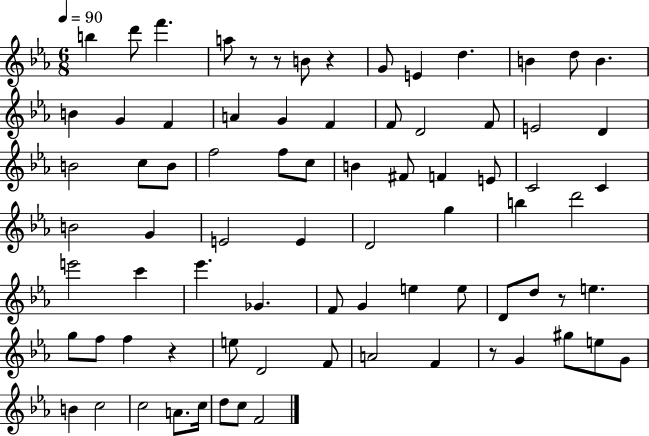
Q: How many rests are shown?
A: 6